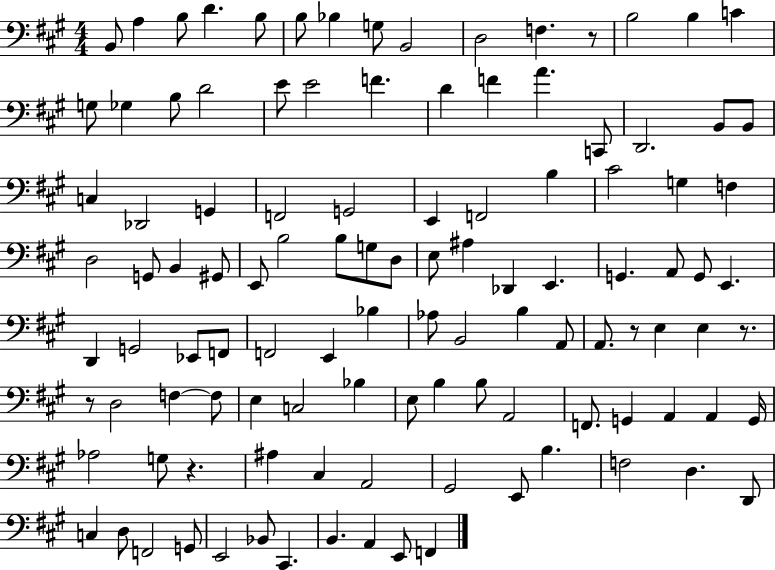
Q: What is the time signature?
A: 4/4